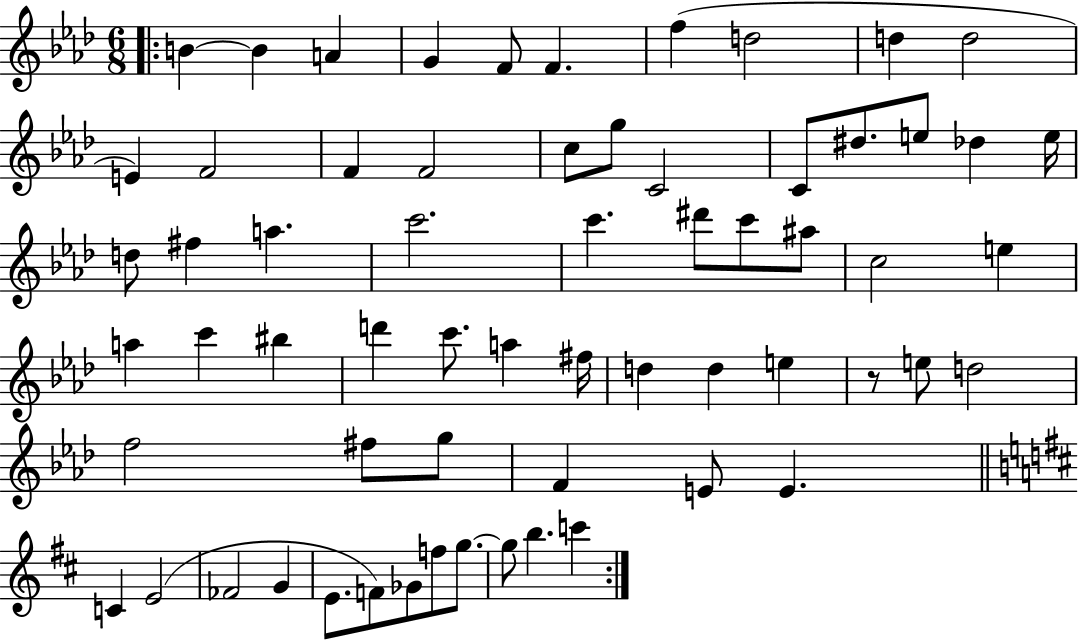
X:1
T:
M:6/8
L:1/8
K:Ab
|: =B2- =B2 =A2 | G2 F F3 | (f2 =d4 | =d2 =d4 |
=E2) F4 | F2 F4 | c g C4 | C ^d3/2 =e _d2 =e/2 |
=d ^f2 =a3 | c'6 | c'3 ^d' c' ^a | c4 =e2 |
=a2 c'2 ^b2 | =d'2 c'3/2 =a2 ^f/2 | =d2 =d2 =e2 | z =e =d4 |
f4 ^f g | F2 =E =E3 ||
K:D
=C2 (E4 | _F4 G2 | E3/2 =F) _G =f =g3/2- | g b3 =c'2 :|